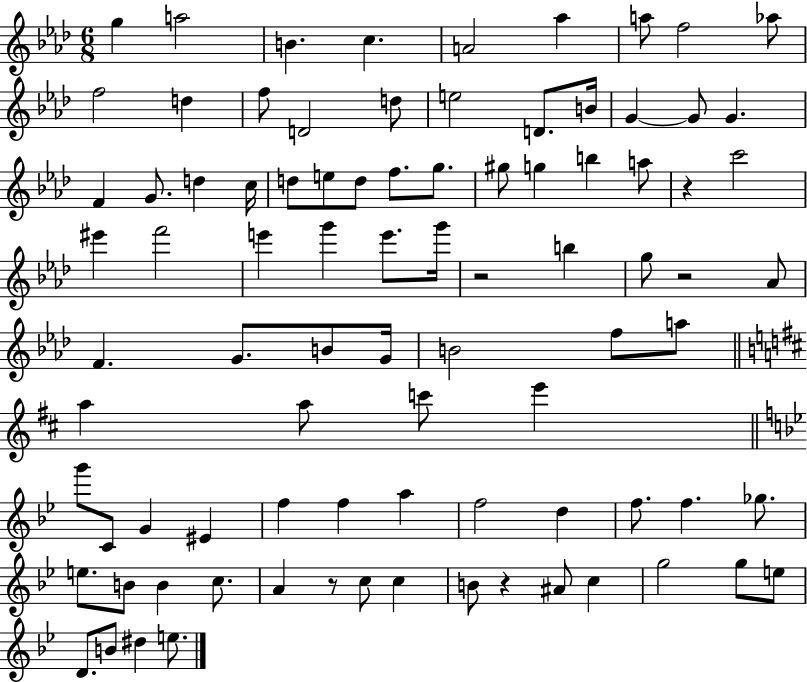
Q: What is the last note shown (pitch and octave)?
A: E5